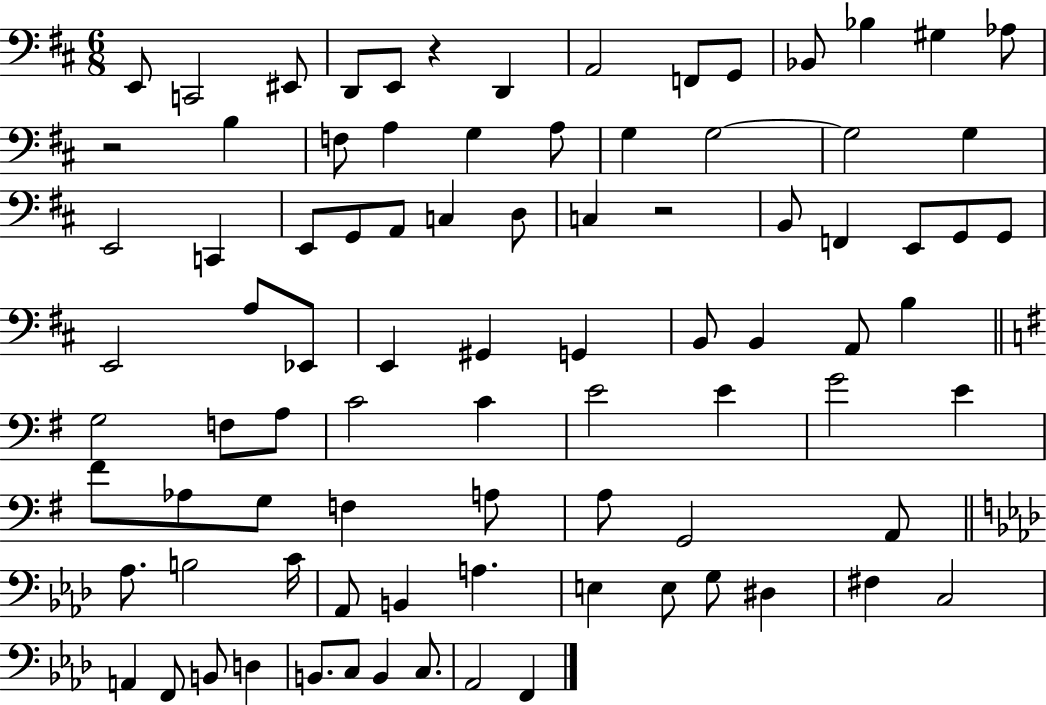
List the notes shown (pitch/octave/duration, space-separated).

E2/e C2/h E#2/e D2/e E2/e R/q D2/q A2/h F2/e G2/e Bb2/e Bb3/q G#3/q Ab3/e R/h B3/q F3/e A3/q G3/q A3/e G3/q G3/h G3/h G3/q E2/h C2/q E2/e G2/e A2/e C3/q D3/e C3/q R/h B2/e F2/q E2/e G2/e G2/e E2/h A3/e Eb2/e E2/q G#2/q G2/q B2/e B2/q A2/e B3/q G3/h F3/e A3/e C4/h C4/q E4/h E4/q G4/h E4/q F#4/e Ab3/e G3/e F3/q A3/e A3/e G2/h A2/e Ab3/e. B3/h C4/s Ab2/e B2/q A3/q. E3/q E3/e G3/e D#3/q F#3/q C3/h A2/q F2/e B2/e D3/q B2/e. C3/e B2/q C3/e. Ab2/h F2/q